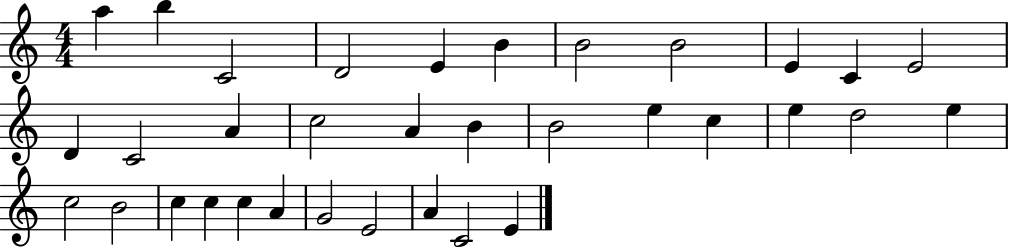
X:1
T:
M:4/4
L:1/8
K:C
a2 b2 C4 | D4 E2 B2 | B4 B4 | E2 C2 E4 |
D2 C4 A2 | c4 A2 B2 | B4 e2 c2 | e2 d4 e2 |
c4 B4 | c2 c2 c2 A2 | G4 E4 | A2 C4 E2 |]